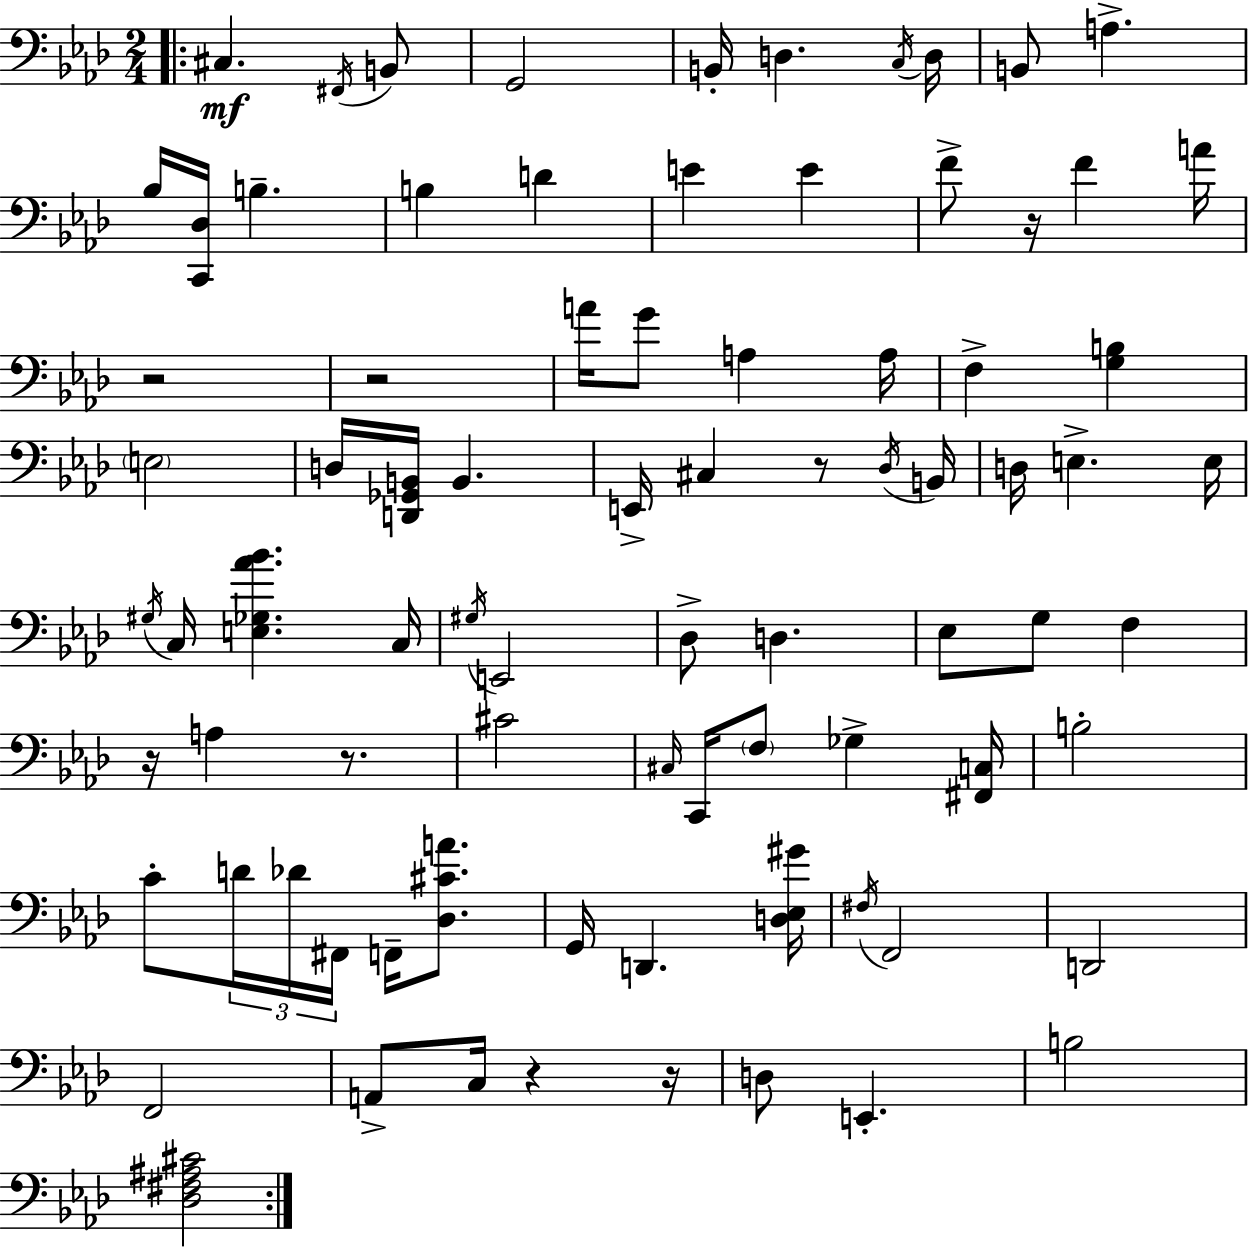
X:1
T:
M:2/4
L:1/8
K:Ab clef=bass
|: !mf!^C,3 {/^F,,/2} =B,, | G,,4 | .=B,,/2 =D,3 {/C,/2} =D,/2 | =B,, !accent!=A,3 |
B,/2 [C,,D,]/2 !tenuto!=B,3 | =B,2 =D2 | =E2 =E2 | !accent!F z/2 F2 =A/2 |
z4 | z4 | =A/2 G =A,2 =A,/2 | !accent!F,2 [G,=B,]2 |
=E,4 | =D,/2 [=D,,_G,,=B,,]/2 =B,,3 | !accent!=E,,/2 ^C,2 z {/D,/2} =B,,/2 | =D,/2 !accent!=E,3 =E,/2 |
{/^G,/2} C,/2 [=E,_G,AB]3 C,/2 | {/^G,/2} =E,,4 | !accent!D, =D,3 | E, G, F,2 |
z/2 =A,2 z3/2 | ^C4 | {^C,/2} =C,,/2 F, !accent!_G,2 [^F,,=C,]/2 | .=B,4 |
.C (3=D/2 _D/2 ^F,,/2 !tenuto!=F,,/2 [_D,^C=A]3/2 | G,,/2 =D,,3 [=D,E,^G]/2 | {/^F,/2} =F,,4 | =D,,4 |
F,,4 | !accent!=A,, C,/2 z2 z/2 | =D, .=E,,3 | =B,4 |
[D,^F,^A,^C]4 :|